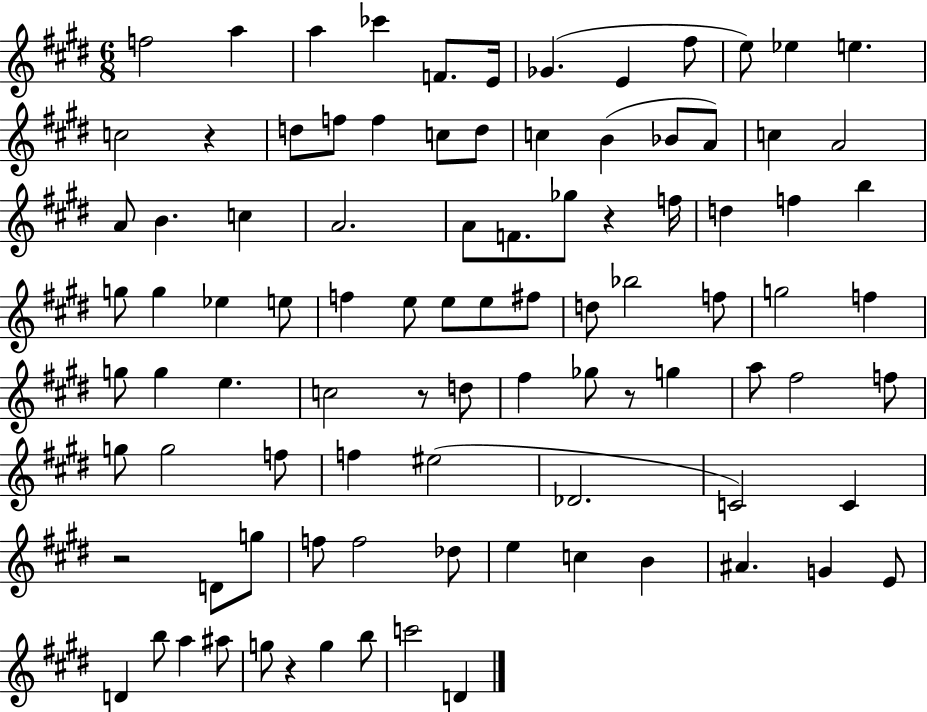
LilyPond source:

{
  \clef treble
  \numericTimeSignature
  \time 6/8
  \key e \major
  f''2 a''4 | a''4 ces'''4 f'8. e'16 | ges'4.( e'4 fis''8 | e''8) ees''4 e''4. | \break c''2 r4 | d''8 f''8 f''4 c''8 d''8 | c''4 b'4( bes'8 a'8) | c''4 a'2 | \break a'8 b'4. c''4 | a'2. | a'8 f'8. ges''8 r4 f''16 | d''4 f''4 b''4 | \break g''8 g''4 ees''4 e''8 | f''4 e''8 e''8 e''8 fis''8 | d''8 bes''2 f''8 | g''2 f''4 | \break g''8 g''4 e''4. | c''2 r8 d''8 | fis''4 ges''8 r8 g''4 | a''8 fis''2 f''8 | \break g''8 g''2 f''8 | f''4 eis''2( | des'2. | c'2) c'4 | \break r2 d'8 g''8 | f''8 f''2 des''8 | e''4 c''4 b'4 | ais'4. g'4 e'8 | \break d'4 b''8 a''4 ais''8 | g''8 r4 g''4 b''8 | c'''2 d'4 | \bar "|."
}